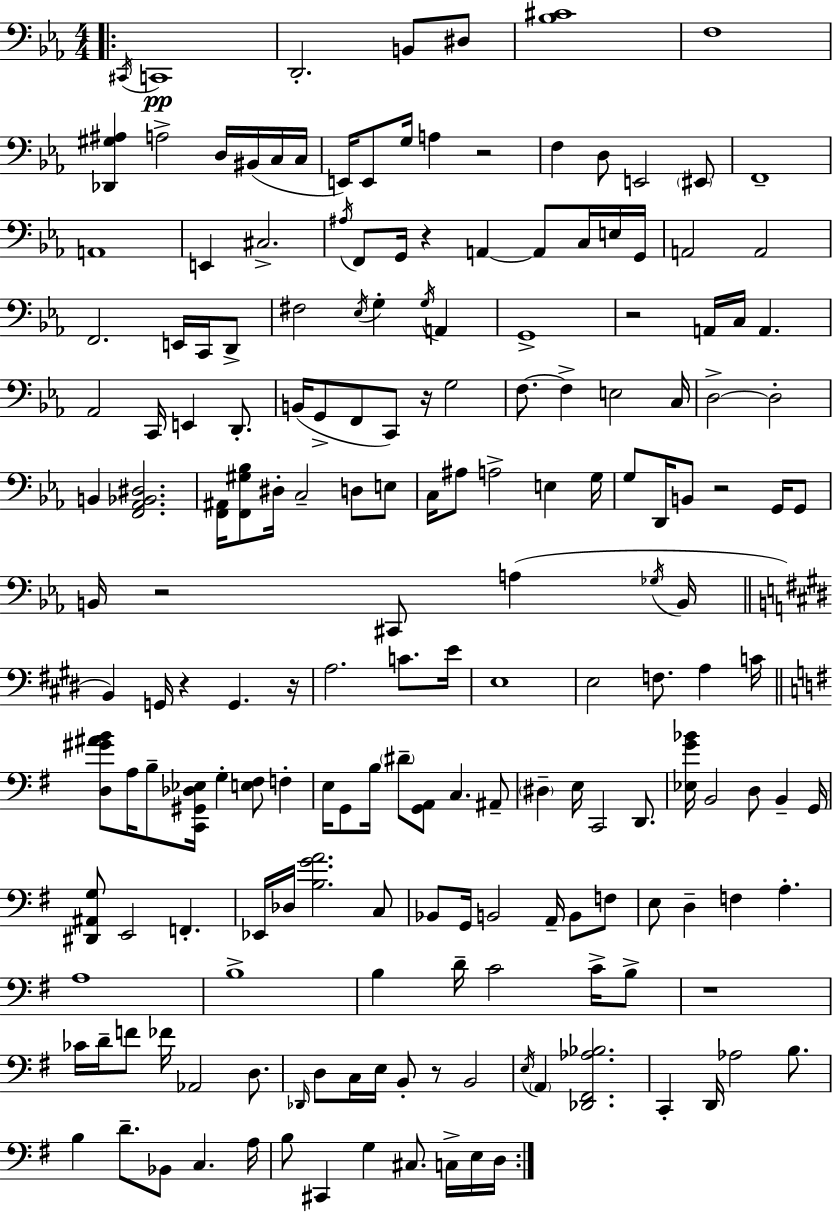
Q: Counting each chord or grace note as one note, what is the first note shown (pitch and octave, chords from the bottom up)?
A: C#2